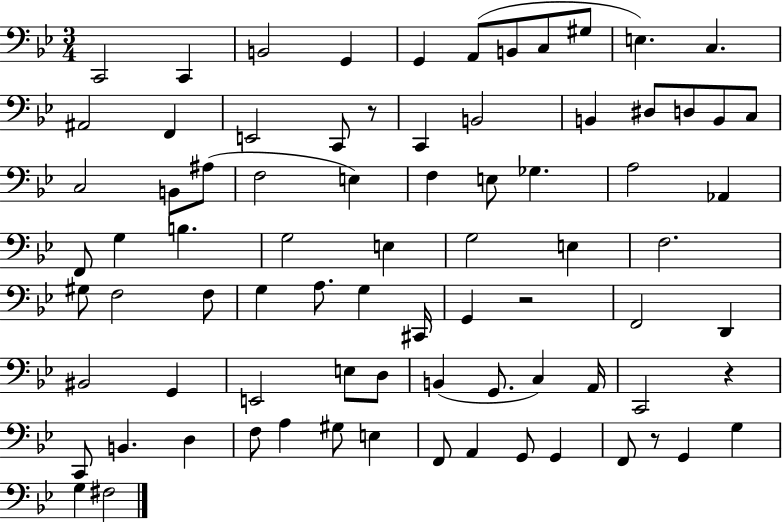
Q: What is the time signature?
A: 3/4